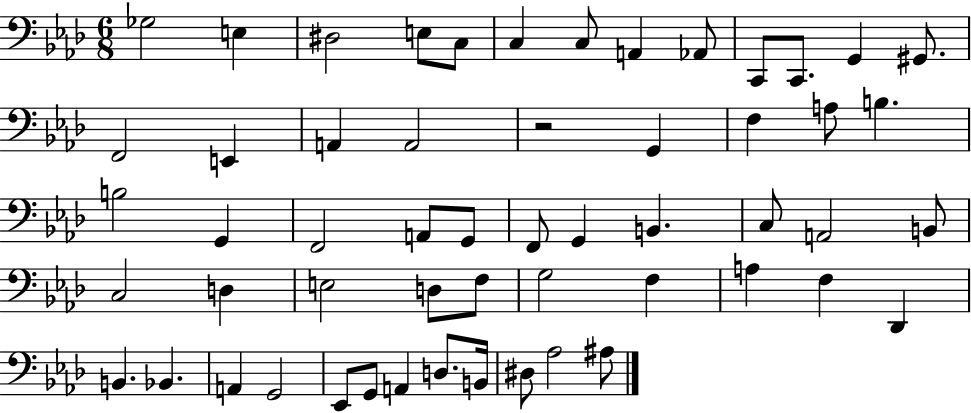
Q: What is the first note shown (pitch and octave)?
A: Gb3